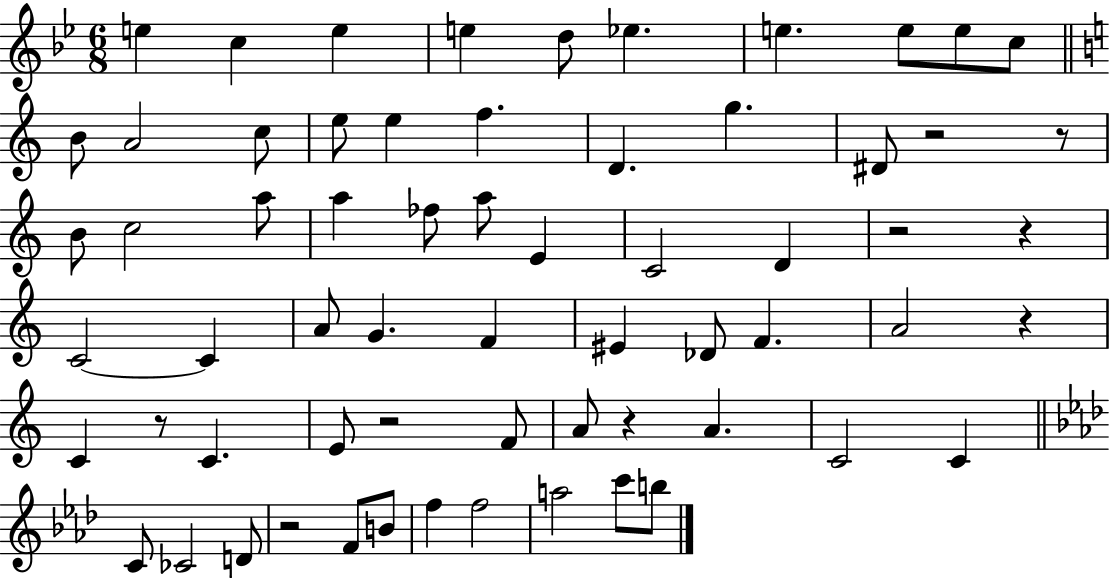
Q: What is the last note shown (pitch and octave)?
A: B5